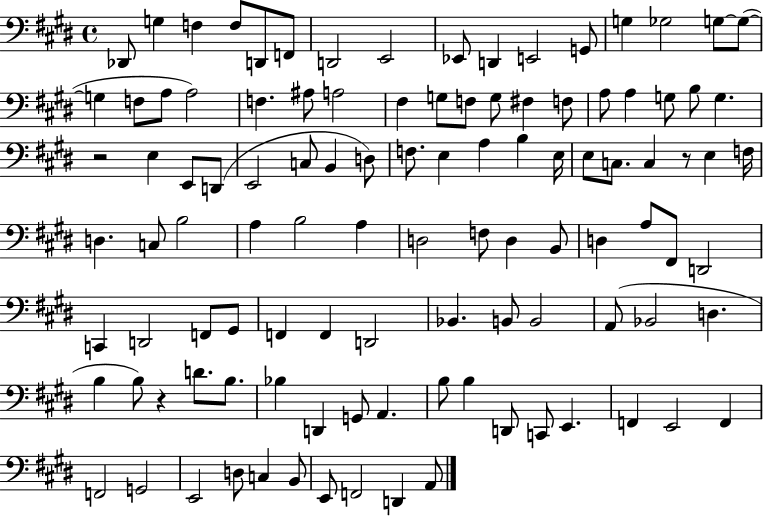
{
  \clef bass
  \time 4/4
  \defaultTimeSignature
  \key e \major
  des,8 g4 f4 f8 d,8 f,8 | d,2 e,2 | ees,8 d,4 e,2 g,8 | g4 ges2 g8~ g8~( | \break g4 f8 a8 a2) | f4. ais8 a2 | fis4 g8 f8 g8 fis4 f8 | a8 a4 g8 b8 g4. | \break r2 e4 e,8 d,8( | e,2 c8 b,4 d8) | f8. e4 a4 b4 e16 | e8 c8. c4 r8 e4 f16 | \break d4. c8 b2 | a4 b2 a4 | d2 f8 d4 b,8 | d4 a8 fis,8 d,2 | \break c,4 d,2 f,8 gis,8 | f,4 f,4 d,2 | bes,4. b,8 b,2 | a,8( bes,2 d4. | \break b4 b8) r4 d'8. b8. | bes4 d,4 g,8 a,4. | b8 b4 d,8 c,8 e,4. | f,4 e,2 f,4 | \break f,2 g,2 | e,2 d8 c4 b,8 | e,8 f,2 d,4 a,8 | \bar "|."
}